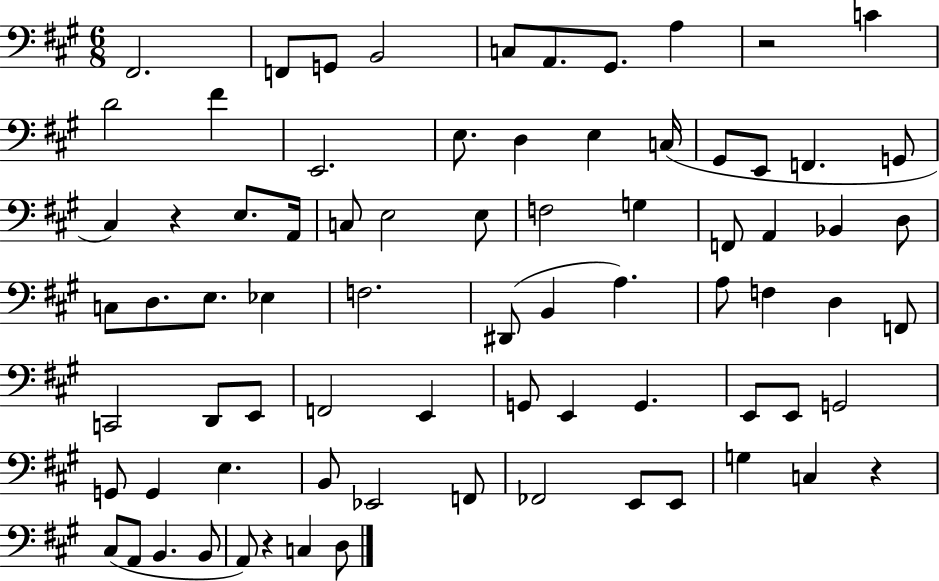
F#2/h. F2/e G2/e B2/h C3/e A2/e. G#2/e. A3/q R/h C4/q D4/h F#4/q E2/h. E3/e. D3/q E3/q C3/s G#2/e E2/e F2/q. G2/e C#3/q R/q E3/e. A2/s C3/e E3/h E3/e F3/h G3/q F2/e A2/q Bb2/q D3/e C3/e D3/e. E3/e. Eb3/q F3/h. D#2/e B2/q A3/q. A3/e F3/q D3/q F2/e C2/h D2/e E2/e F2/h E2/q G2/e E2/q G2/q. E2/e E2/e G2/h G2/e G2/q E3/q. B2/e Eb2/h F2/e Fb2/h E2/e E2/e G3/q C3/q R/q C#3/e A2/e B2/q. B2/e A2/e R/q C3/q D3/e